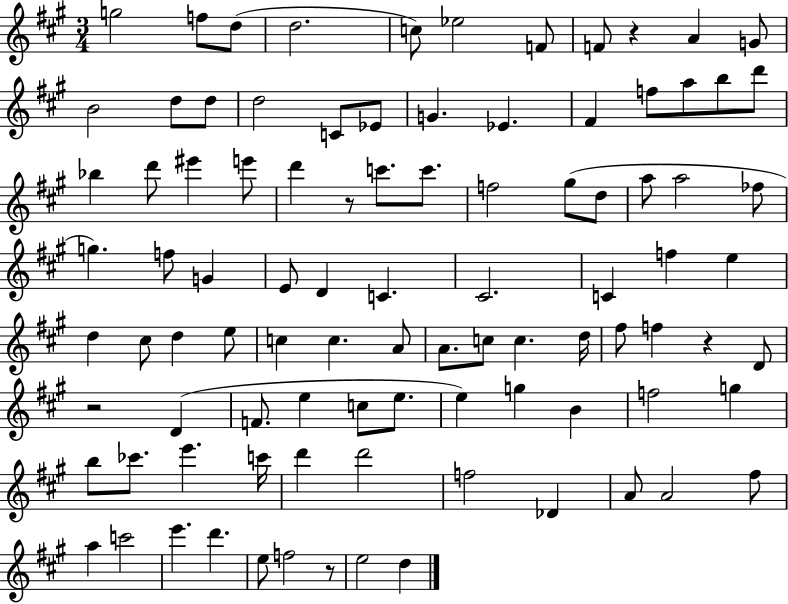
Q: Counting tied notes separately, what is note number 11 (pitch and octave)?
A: B4